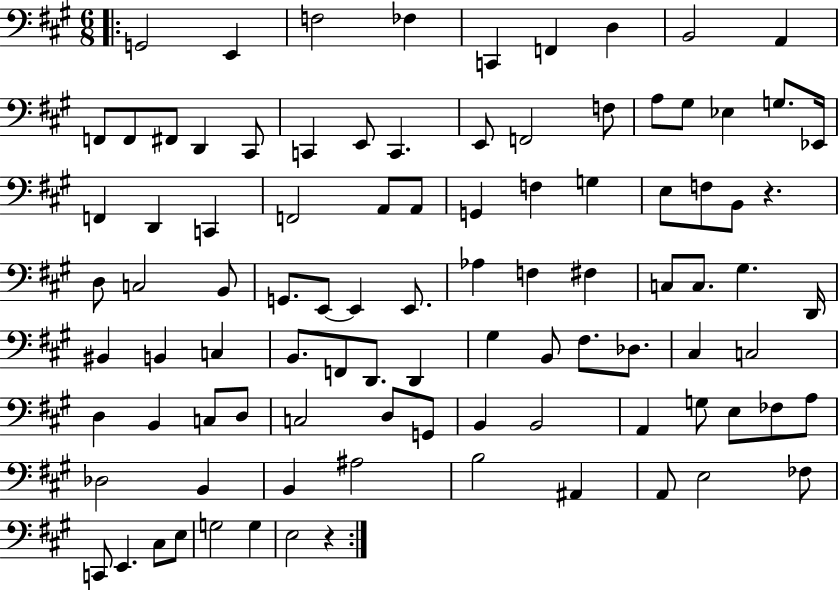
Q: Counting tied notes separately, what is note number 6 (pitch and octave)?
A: F2